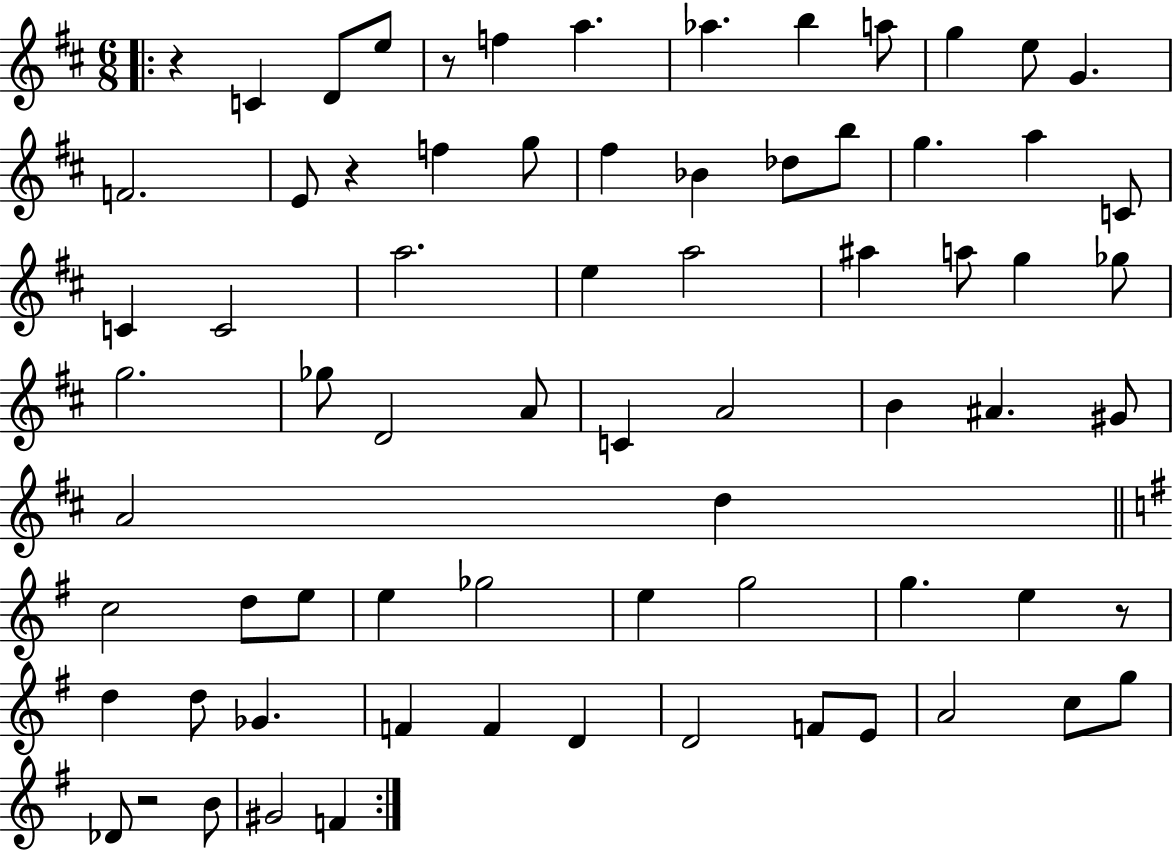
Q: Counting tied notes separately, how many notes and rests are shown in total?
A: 72